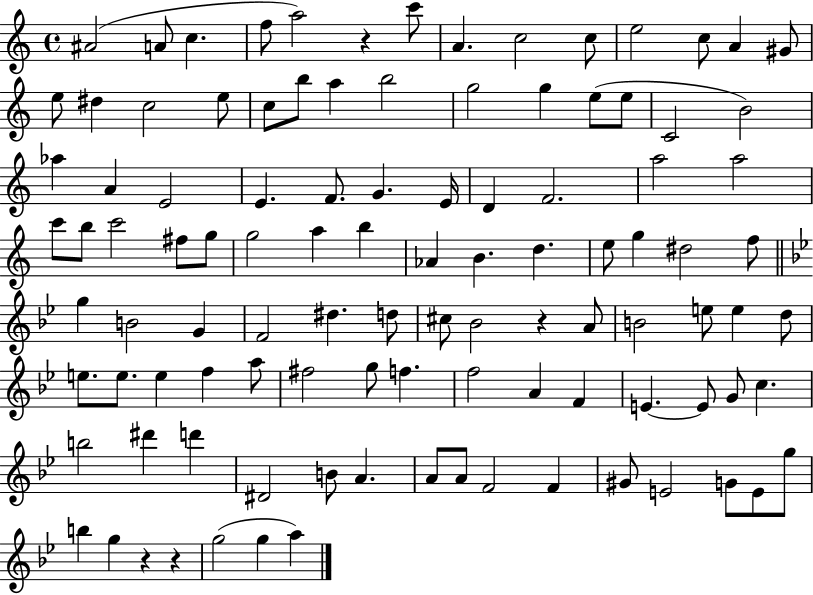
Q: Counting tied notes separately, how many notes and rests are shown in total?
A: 105